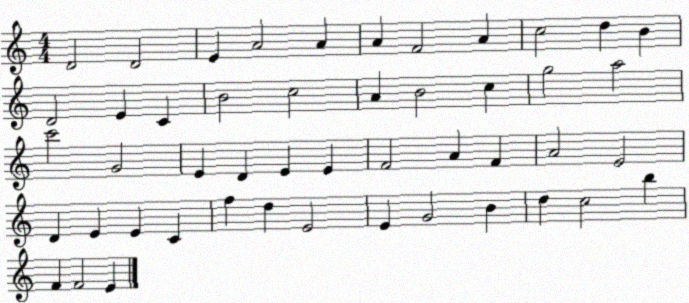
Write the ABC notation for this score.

X:1
T:
M:4/4
L:1/8
K:C
D4 D4 | E2 A4 A2 | A2 F4 A2 | c4 d2 B2 |
D4 E2 C2 | B4 c4 | A2 B4 c2 | g4 a4 |
c'4 G4 | E2 D2 E2 E2 | F4 A2 F2 | A4 E4 |
D2 E2 E2 C2 | f2 d2 E4 | E2 G4 B2 | d2 c4 b2 |
F2 F4 E2 |]